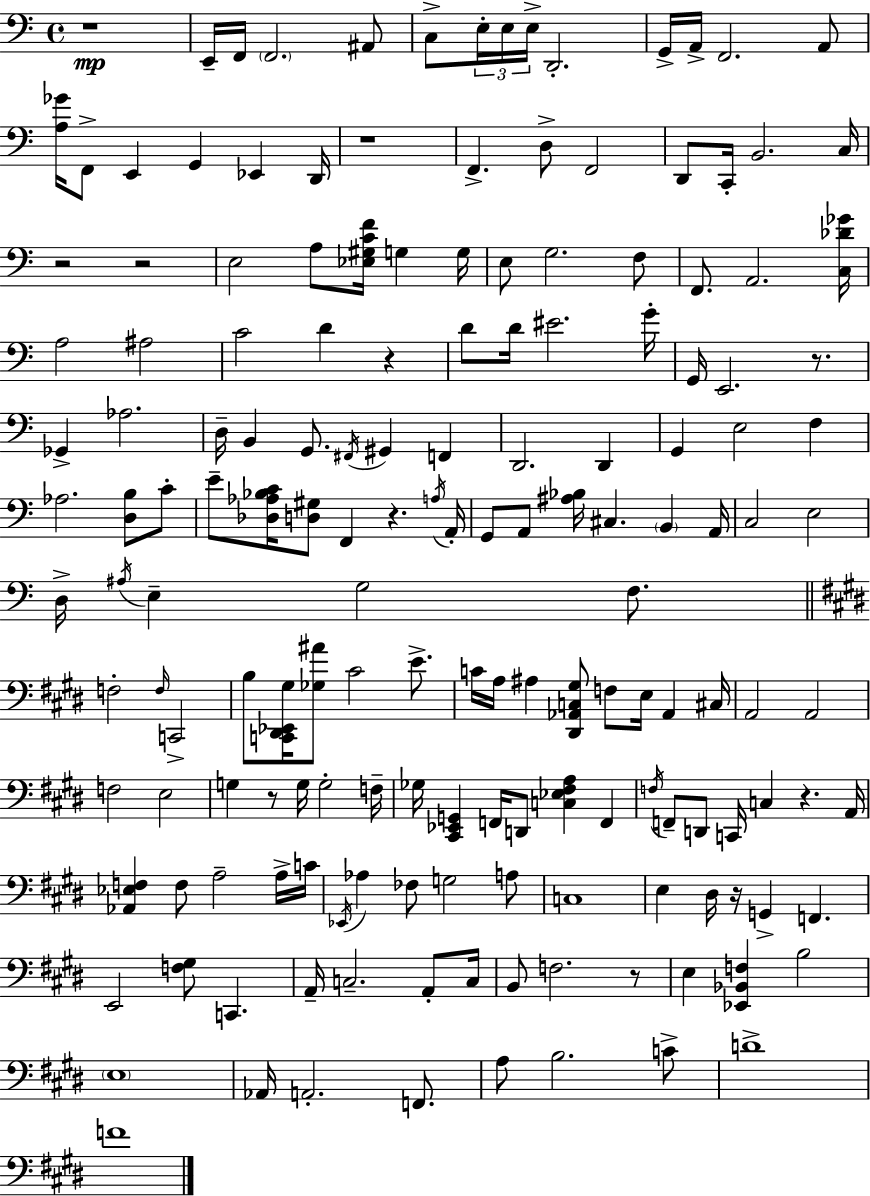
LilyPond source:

{
  \clef bass
  \time 4/4
  \defaultTimeSignature
  \key c \major
  r1\mp | e,16-- f,16 \parenthesize f,2. ais,8 | c8-> \tuplet 3/2 { e16-. e16 e16-> } d,2.-. | g,16-> a,16-> f,2. a,8 | \break <a ges'>16 f,8-> e,4 g,4 ees,4 d,16 | r1 | f,4.-> d8-> f,2 | d,8 c,16-. b,2. c16 | \break r2 r2 | e2 a8 <ees gis c' f'>16 g4 g16 | e8 g2. f8 | f,8. a,2. <c des' ges'>16 | \break a2 ais2 | c'2 d'4 r4 | d'8 d'16 eis'2. g'16-. | g,16 e,2. r8. | \break ges,4-> aes2. | d16-- b,4 g,8. \acciaccatura { fis,16 } gis,4 f,4 | d,2. d,4 | g,4 e2 f4 | \break aes2. <d b>8 c'8-. | e'8-- <des aes bes c'>16 <d gis>8 f,4 r4. \acciaccatura { a16 } a,16-. | g,8 a,8 <ais bes>16 cis4. \parenthesize b,4 a,16 | c2 e2 | \break d16-> \acciaccatura { ais16 } e4-- g2 f8. | \bar "||" \break \key e \major f2-. \grace { f16 } c,2-> | b8 <c, dis, ees, gis>16 <ges ais'>8 cis'2 e'8.-> | c'16 a16 ais4 <dis, aes, c gis>8 f8 e16 aes,4 cis16 | a,2 a,2 | \break f2 e2 | g4 r8 g16 g2-. f16-- | ges16 <cis, ees, g,>4 f,16 d,8 <c ees fis a>4 f,4 | \acciaccatura { f16 } f,8-- d,8 c,16 c4 r4. a,16 | \break <aes, ees f>4 f8 a2-- a16-> c'16 | \acciaccatura { ees,16 } aes4 fes8 g2 a8 | c1 | e4 dis16 r16 g,4-> f,4. | \break e,2 <f gis>8 c,4. | a,16-- c2.-- a,8-. c16 | b,8 f2. r8 | e4 <ees, bes, f>4 b2 | \break \parenthesize e1 | aes,16 a,2.-. f,8. | a8 b2. c'8-> | d'1-> | \break f'1 | \bar "|."
}